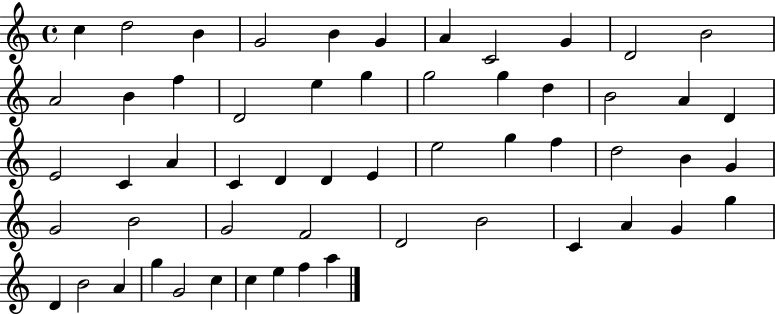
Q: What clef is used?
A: treble